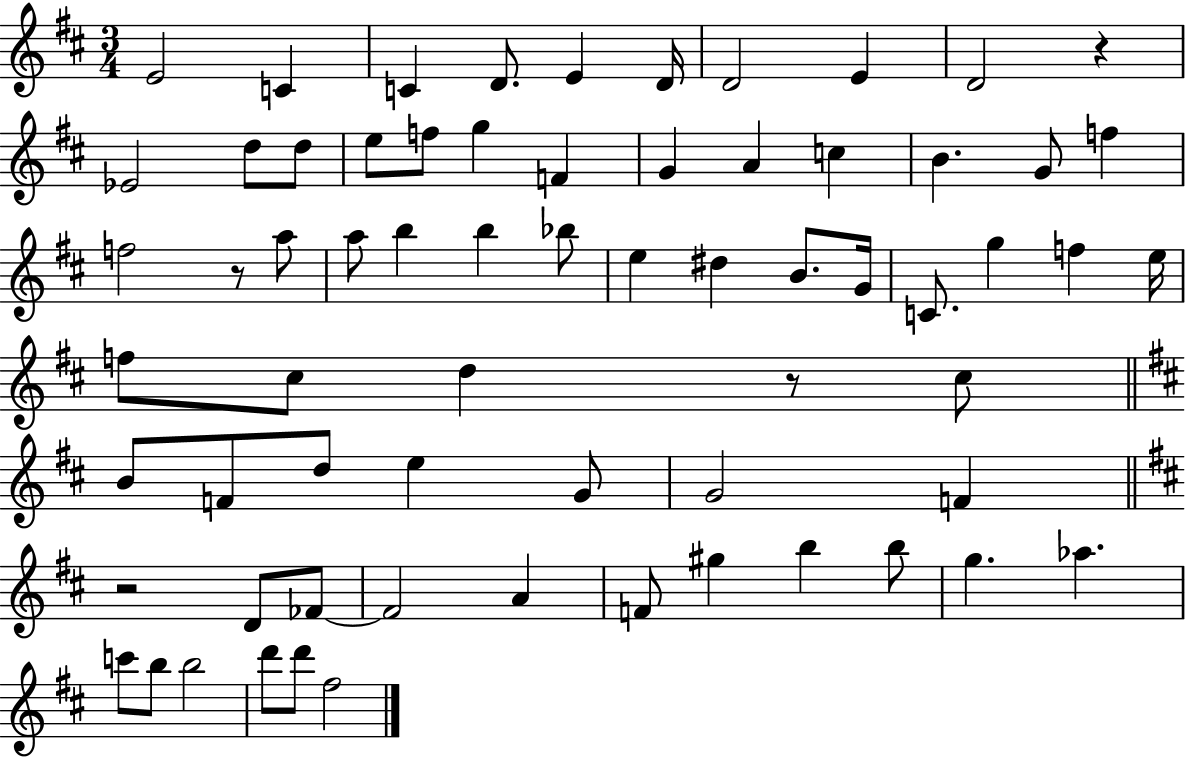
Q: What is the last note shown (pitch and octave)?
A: F#5